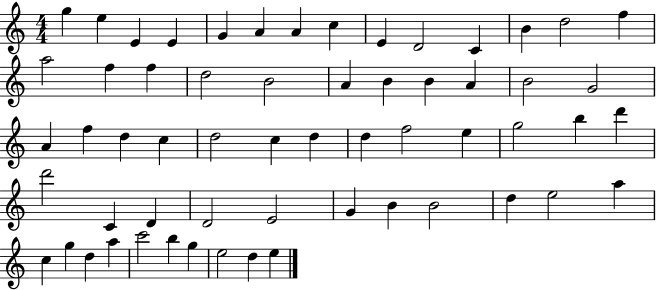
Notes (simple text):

G5/q E5/q E4/q E4/q G4/q A4/q A4/q C5/q E4/q D4/h C4/q B4/q D5/h F5/q A5/h F5/q F5/q D5/h B4/h A4/q B4/q B4/q A4/q B4/h G4/h A4/q F5/q D5/q C5/q D5/h C5/q D5/q D5/q F5/h E5/q G5/h B5/q D6/q D6/h C4/q D4/q D4/h E4/h G4/q B4/q B4/h D5/q E5/h A5/q C5/q G5/q D5/q A5/q C6/h B5/q G5/q E5/h D5/q E5/q